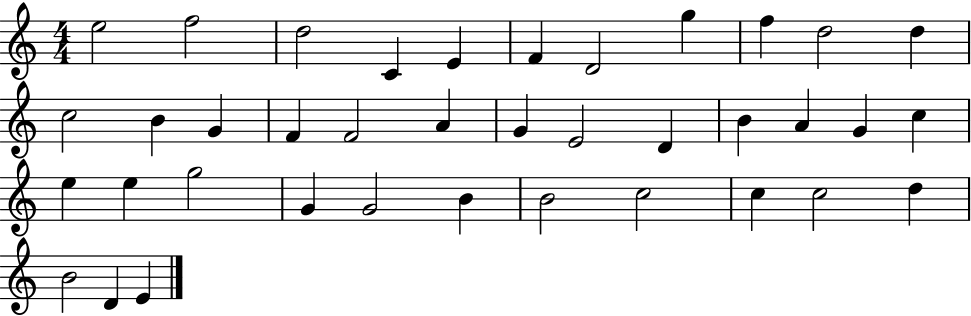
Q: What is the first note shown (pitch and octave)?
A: E5